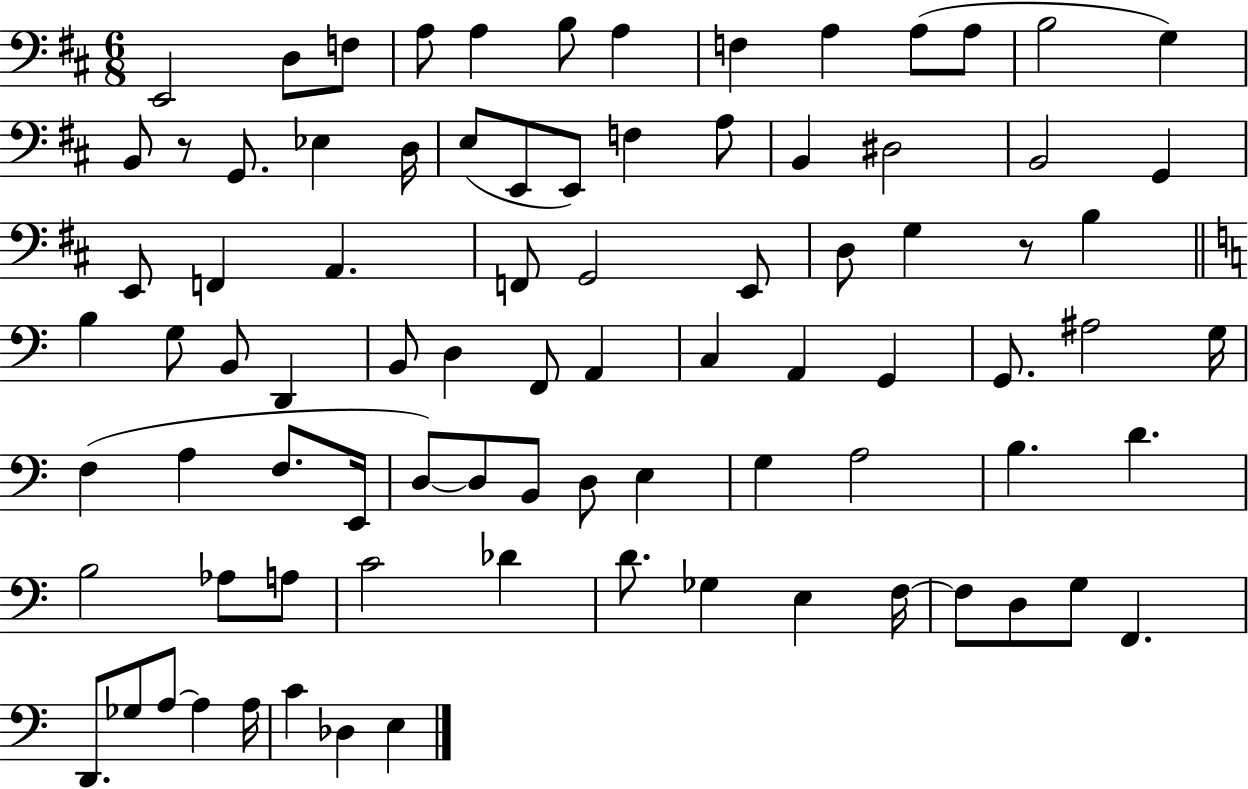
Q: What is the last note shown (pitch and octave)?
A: E3